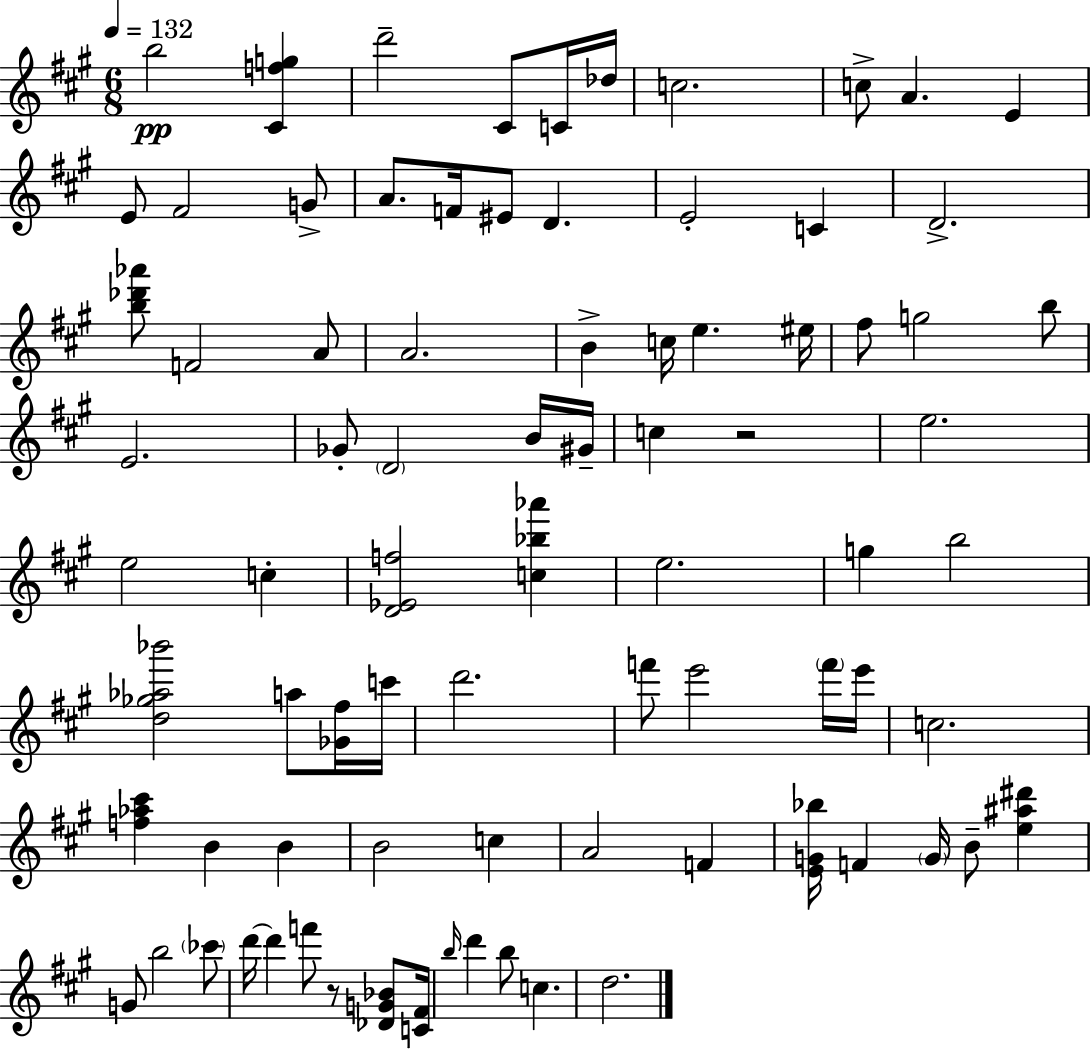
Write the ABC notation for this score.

X:1
T:
M:6/8
L:1/8
Q:1/4=132
K:A
!pp!b4 [C=f=g]2 | !tenuto!d'4 C =C/2 _d/2 | =c6 | !accent!=c A3 E2 |
E F4 !accent!=G | A3/2 =F/2 ^E D3 | .E4 =C2 | !accent!D6 |
[b_d'_a'] =F4 =A | A6 | !accent!B2 =c/2 e3 ^e/2 | f =g4 b |
E6 | ._G D4 B/2 !tenuto!^G/2 | =c2 z4 | e6 |
e4 .=c2 | [D_E=f]4 [=c_b_a']2 | e6 | =g2 b4 |
[d_g_a_b']4 =a [_Gf]/2 =c'/2 | d'6 | =f' e'4 =f'/2 e'/2 | =c6 |
[=f_ac']2 B2 B2 | B4 =c2 | A4 =F2 | [E=G_b]/2 =F2 =G/2 !tenuto!=B [e^a^d']2 |
=G b4 _c' | d'/2- d'2 =f' z [_D=G_B] [=C^F]/2 | {b/2} d'2 b =c3 | d6 |]